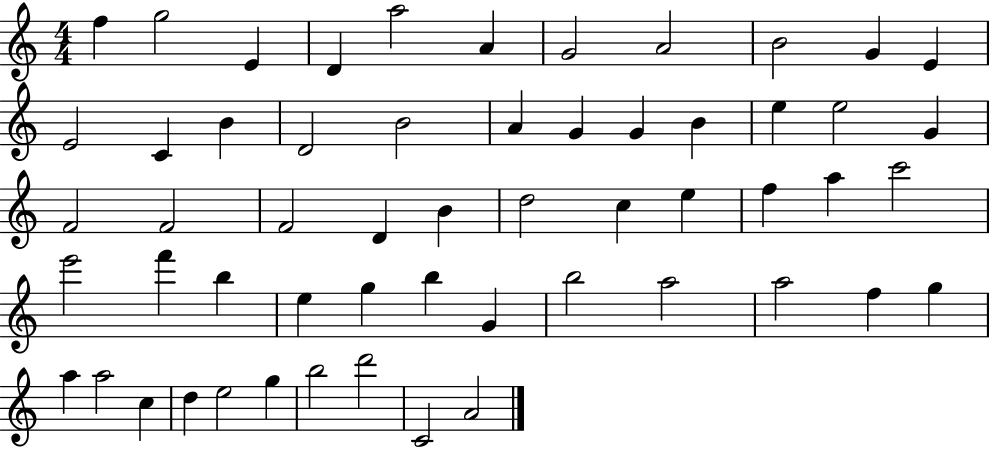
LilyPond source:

{
  \clef treble
  \numericTimeSignature
  \time 4/4
  \key c \major
  f''4 g''2 e'4 | d'4 a''2 a'4 | g'2 a'2 | b'2 g'4 e'4 | \break e'2 c'4 b'4 | d'2 b'2 | a'4 g'4 g'4 b'4 | e''4 e''2 g'4 | \break f'2 f'2 | f'2 d'4 b'4 | d''2 c''4 e''4 | f''4 a''4 c'''2 | \break e'''2 f'''4 b''4 | e''4 g''4 b''4 g'4 | b''2 a''2 | a''2 f''4 g''4 | \break a''4 a''2 c''4 | d''4 e''2 g''4 | b''2 d'''2 | c'2 a'2 | \break \bar "|."
}